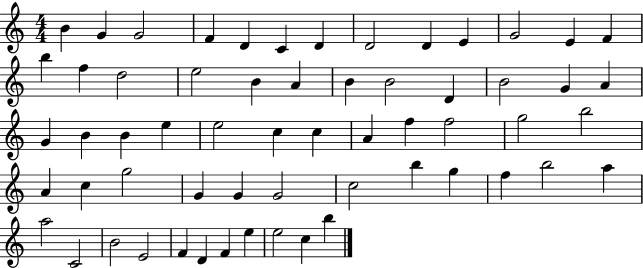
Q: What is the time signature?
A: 4/4